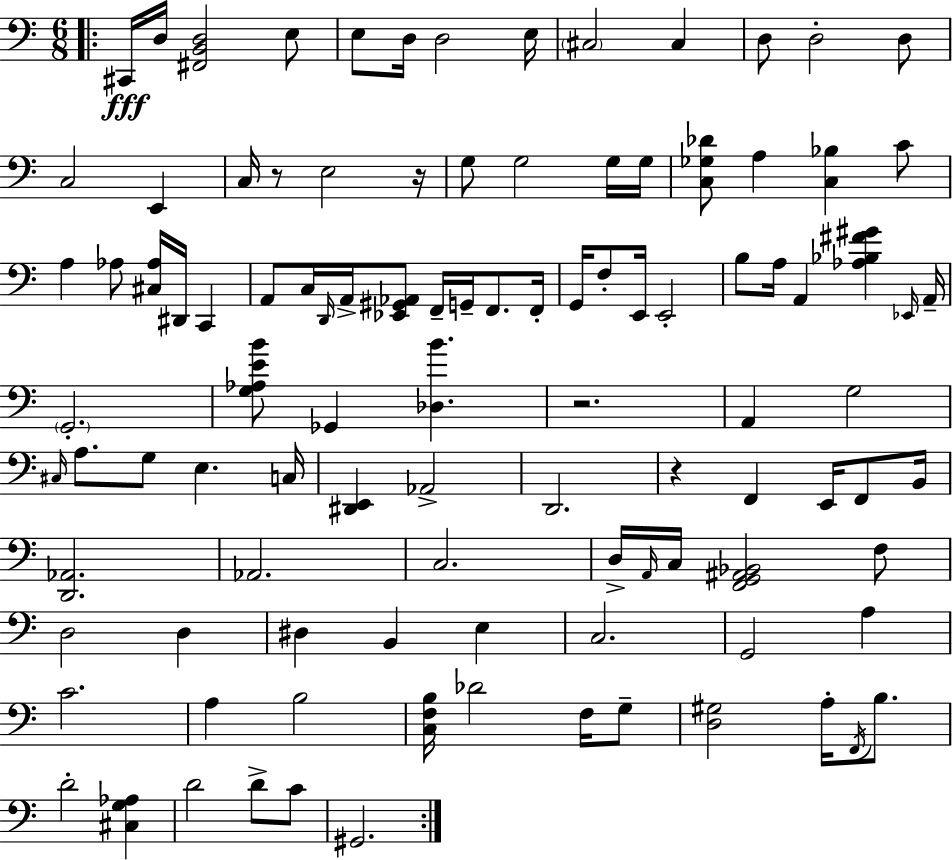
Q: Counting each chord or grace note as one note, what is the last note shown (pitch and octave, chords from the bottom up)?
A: G#2